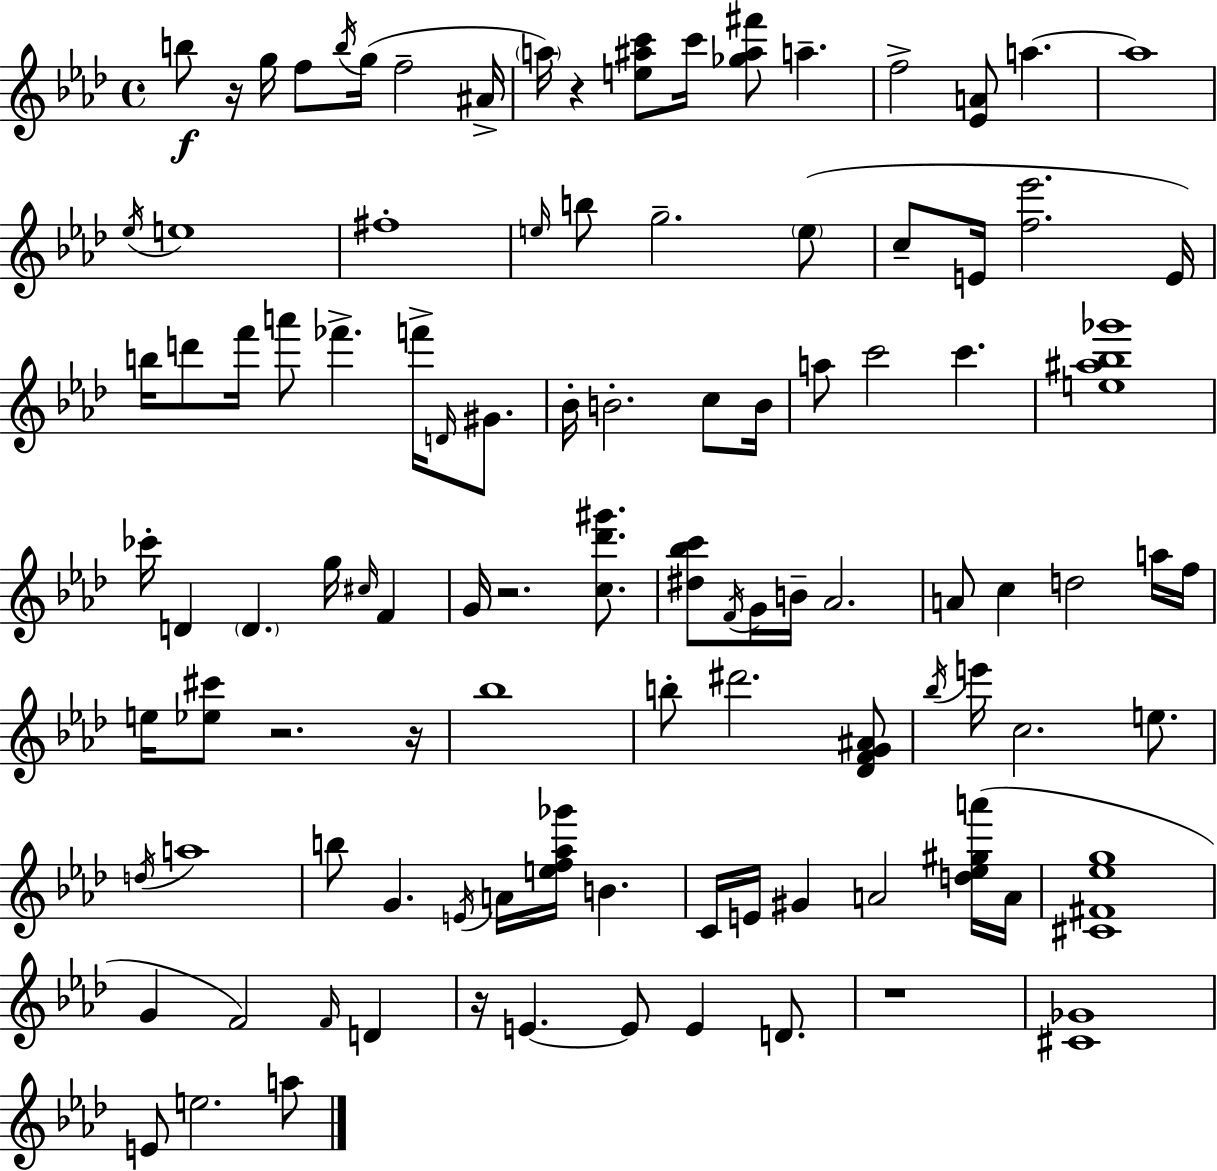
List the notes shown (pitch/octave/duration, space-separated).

B5/e R/s G5/s F5/e {B5/s} G5/s F5/h A#4/s A5/s R/q [E5,A#5,C6]/e C6/s [Gb5,A#5,F#6]/e A5/q. F5/h [Eb4,A4]/e A5/q. A5/w {Eb5/s} E5/w F#5/w {E5/s} B5/e G5/h. E5/e C5/e E4/s [F5,Eb6]/h. E4/s B5/s D6/e F6/s A6/e Fb6/q. F6/s {D4/s} G#4/e. Bb4/s B4/h. C5/e B4/s A5/e C6/h C6/q. [E5,A#5,Bb5,Gb6]/w Cb6/s D4/q D4/q. G5/s {C#5/s} F4/q G4/s R/h. [C5,Db6,G#6]/e. [D#5,Bb5,C6]/e {F4/s} G4/s B4/s Ab4/h. A4/e C5/q D5/h A5/s F5/s E5/s [Eb5,C#6]/e R/h. R/s Bb5/w B5/e D#6/h. [Db4,F4,G4,A#4]/e {Bb5/s} E6/s C5/h. E5/e. {D5/s} A5/w B5/e G4/q. {E4/s} A4/s [E5,F5,Ab5,Gb6]/s B4/q. C4/s E4/s G#4/q A4/h [D5,Eb5,G#5,A6]/s A4/s [C#4,F#4,Eb5,G5]/w G4/q F4/h {F4/s} D4/q R/s E4/q. E4/e E4/q D4/e. R/w [C#4,Gb4]/w E4/e E5/h. A5/e